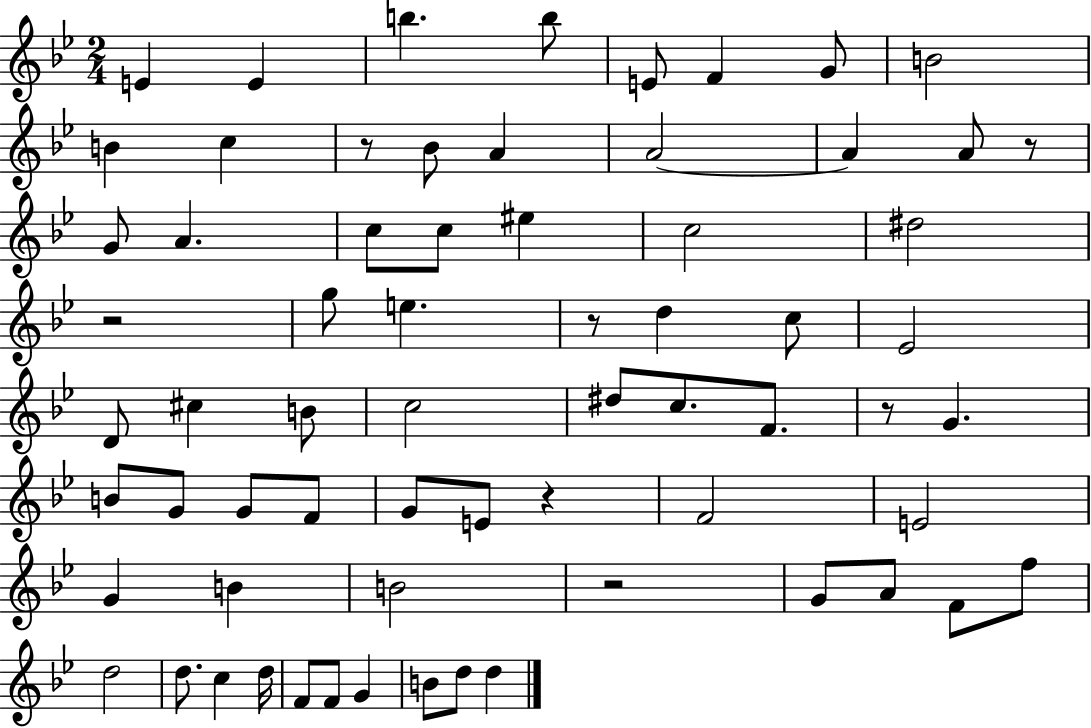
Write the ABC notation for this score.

X:1
T:
M:2/4
L:1/8
K:Bb
=E2 =E2 | =b3 =b | =E F2 G | =B4 |
=B2 c2 | z B A2 | A4- | A2 A z |
G A3 | c c ^e2 | c4 | ^d4 |
z4 | g =e3 | z d2 c | E4 |
D ^c2 =B | c4 | ^d c3/2 F3/2 | z G3 |
=B G G F | G =E z2 | F4 | =E4 |
G2 =B2 | =B4 | z4 | G A F f |
d4 | d3/2 c2 d/2 | F F G2 | =B d d2 |]